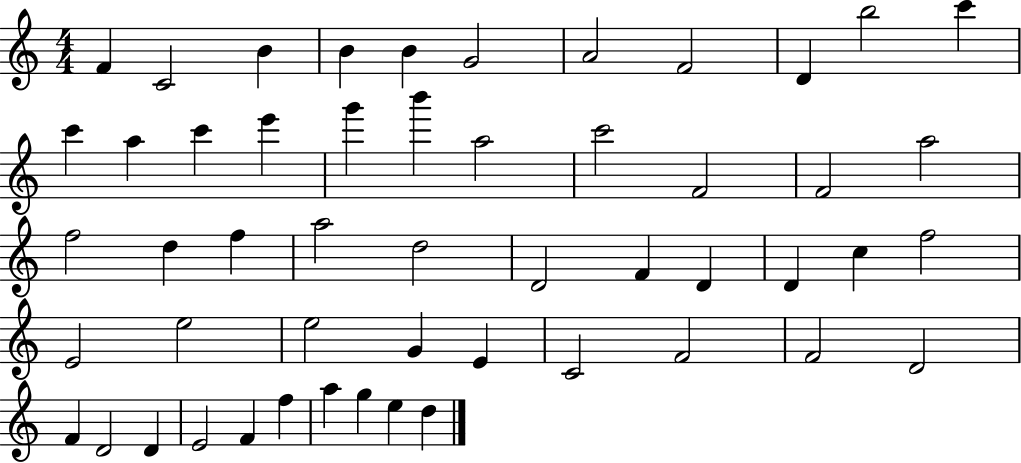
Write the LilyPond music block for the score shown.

{
  \clef treble
  \numericTimeSignature
  \time 4/4
  \key c \major
  f'4 c'2 b'4 | b'4 b'4 g'2 | a'2 f'2 | d'4 b''2 c'''4 | \break c'''4 a''4 c'''4 e'''4 | g'''4 b'''4 a''2 | c'''2 f'2 | f'2 a''2 | \break f''2 d''4 f''4 | a''2 d''2 | d'2 f'4 d'4 | d'4 c''4 f''2 | \break e'2 e''2 | e''2 g'4 e'4 | c'2 f'2 | f'2 d'2 | \break f'4 d'2 d'4 | e'2 f'4 f''4 | a''4 g''4 e''4 d''4 | \bar "|."
}